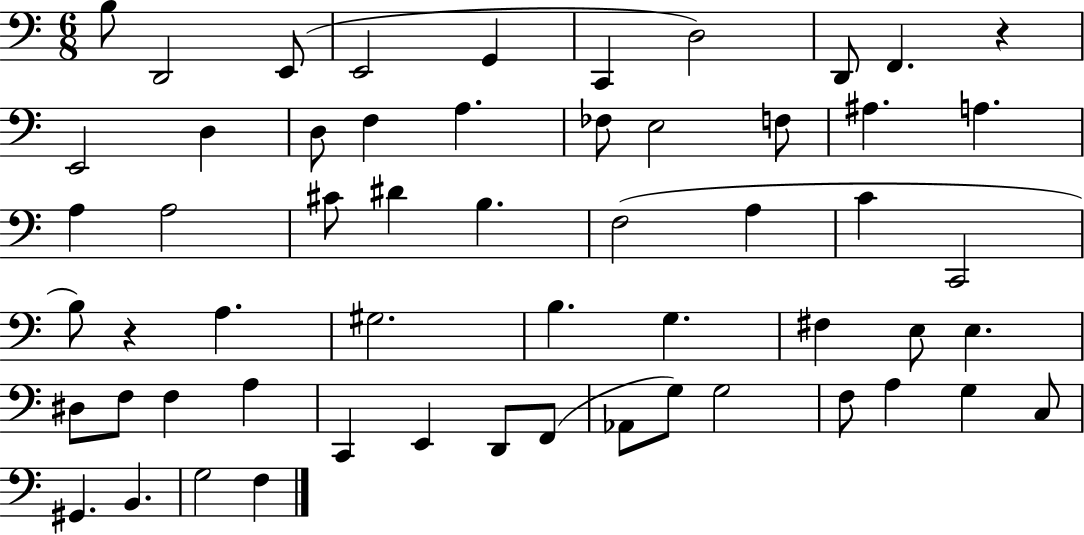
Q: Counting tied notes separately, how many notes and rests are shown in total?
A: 57